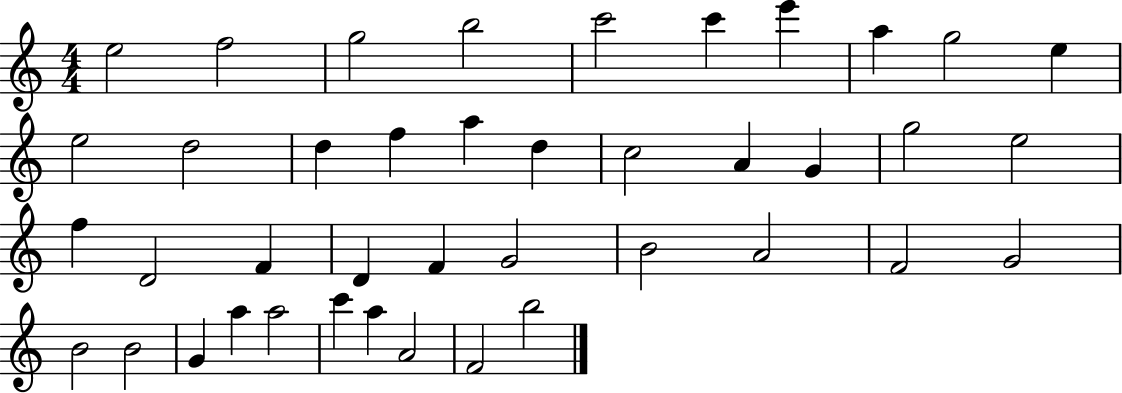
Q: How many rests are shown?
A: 0